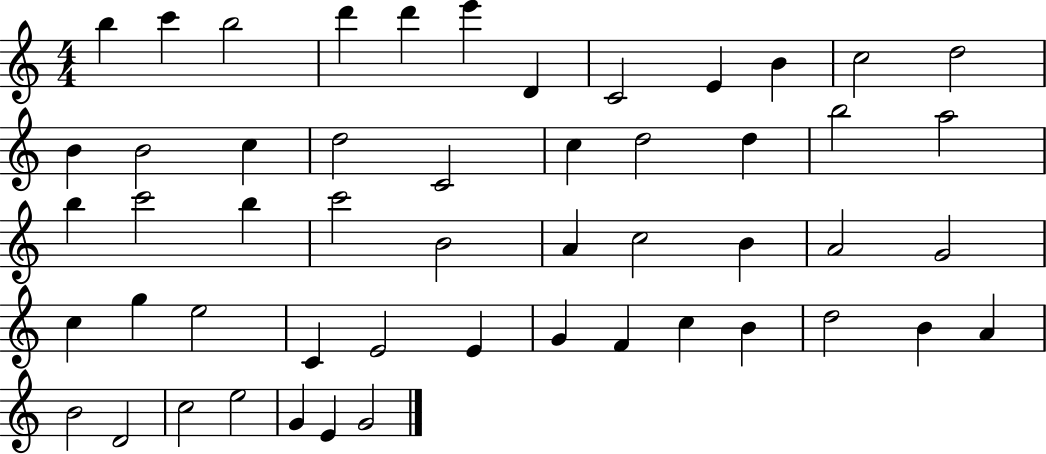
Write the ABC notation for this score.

X:1
T:
M:4/4
L:1/8
K:C
b2 c'2 b4 | d'2 d'2 e'2 D2 | C4 E2 B2 | c4 d4 |
B2 B4 c2 | d4 C4 | c2 d4 d2 | b4 a4 |
b2 c'4 b2 | c'4 B4 | A2 c4 B2 | A4 G4 |
c2 g2 e4 | C2 E4 E2 | G2 F2 c2 B2 | d4 B2 A2 |
B4 D4 | c4 e4 | G2 E2 G4 |]